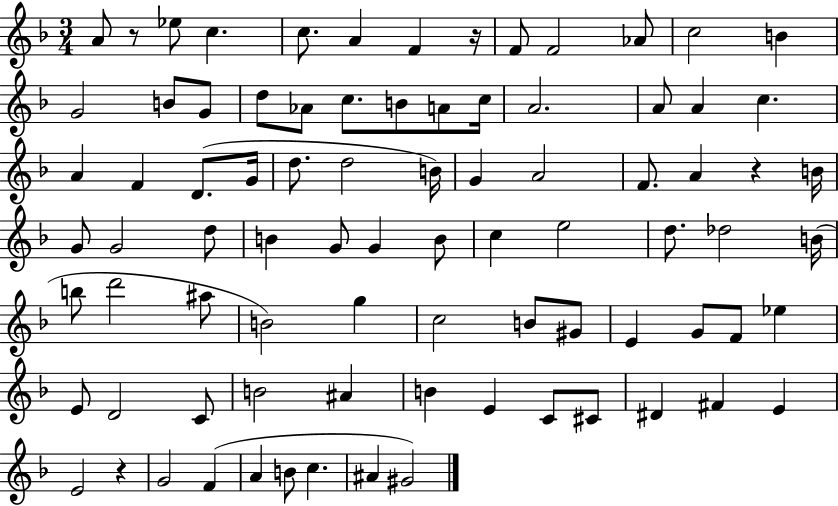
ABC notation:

X:1
T:
M:3/4
L:1/8
K:F
A z _e c3 | c3/2 A2 F2 z/2 | F F4 _A | c4 =B2 |
G4 =B G | d _A c3/2 =B =A c/2 | A6 | A A2 c3 |
A2 F2 (D3/2 G/2 | d3/2 d4 =B/2) | G2 A4 | F3/2 A2 z2 =B/2 |
G G4 d | =B2 G G2 =B | c2 e4 | d3/2 _d4 (=B/2 |
=b d'4 ^a | =B4) g2 | c4 =B ^G | E2 G F _e2 |
E D4 C | =B4 ^A2 | =B2 E2 C ^C | ^D2 ^F2 E2 |
E4 z2 | G4 (F2 | A2 =B c3 | ^A2 ^G4) |]